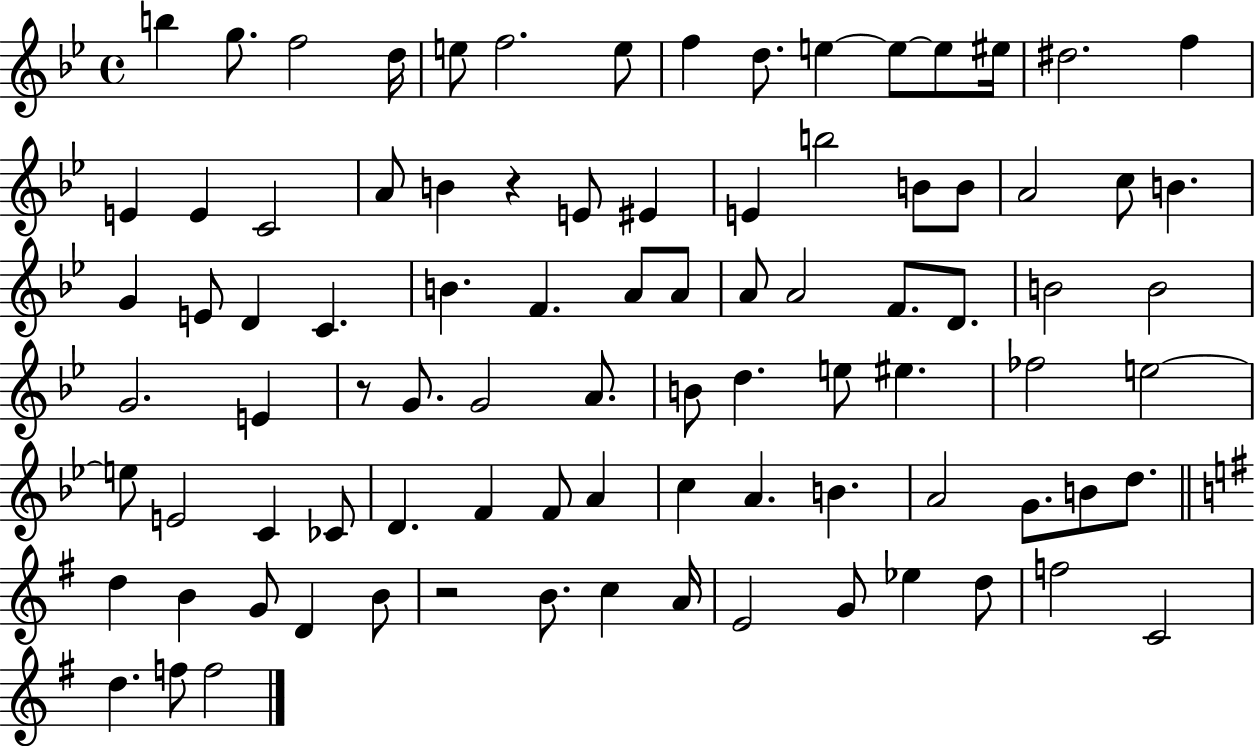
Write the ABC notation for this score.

X:1
T:
M:C
L:1/8
K:Bb
=b2 g3/2 f4 d/2 | =e f6 =e | f2 d3/2 =e2- =e- =e ^e/2 | ^d6 f2 |
=E2 =E2 C4 | A =B2 z2 =E ^E2 | =E2 =b4 =B =B | A4 c =B3 |
G2 =E D2 C3 | =B3 F3 A A | A A4 F3/2 D3/2 | =B4 =B4 |
G6 =E2 | z G3/2 G4 A3/2 | =B d3 =e ^e3 | _f4 =e4- |
=e =E4 C2 _C | D3 F2 F A2 | c2 A3 =B3 | A4 G3/2 =B d3/2 ||
K:G
d2 B2 G D2 B | z4 B3/2 c2 A/2 | E4 G _e2 d | =f4 C4 |
d3 =f =f4 |]